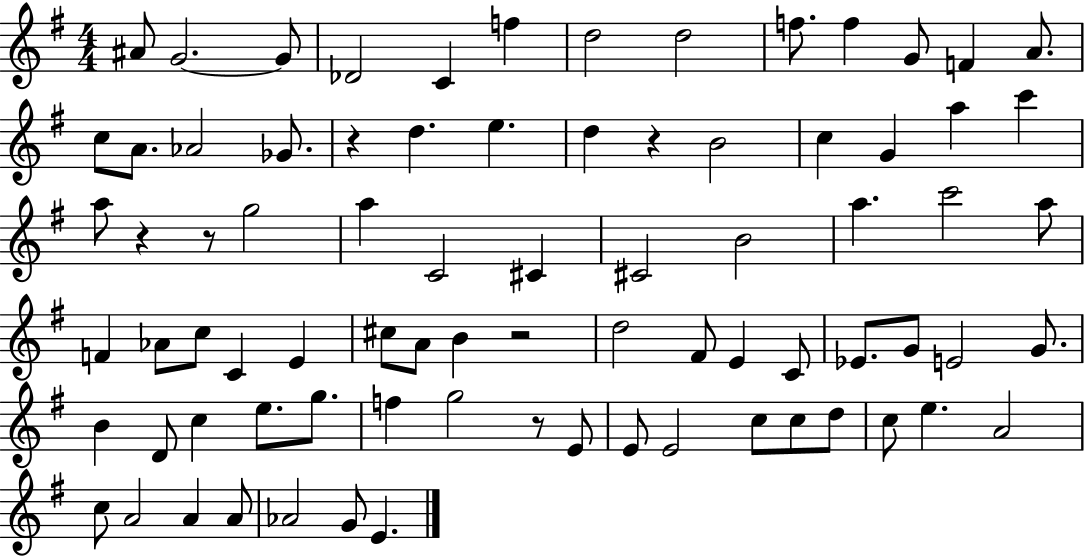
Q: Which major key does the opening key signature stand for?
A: G major